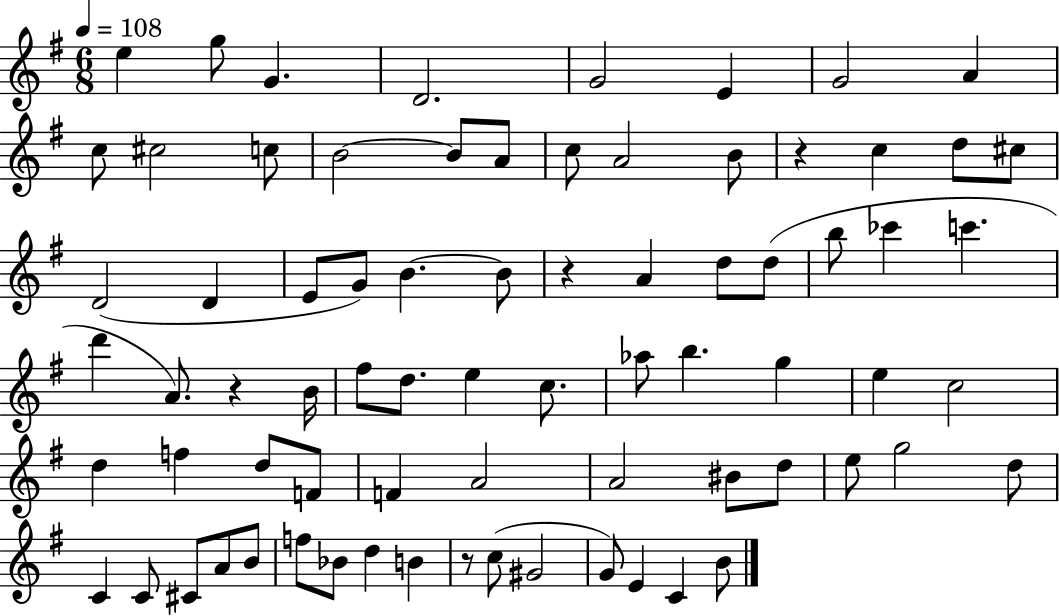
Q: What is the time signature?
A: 6/8